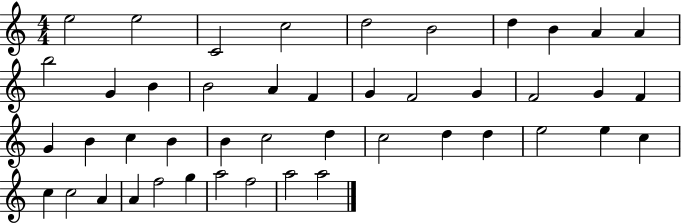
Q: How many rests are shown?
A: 0